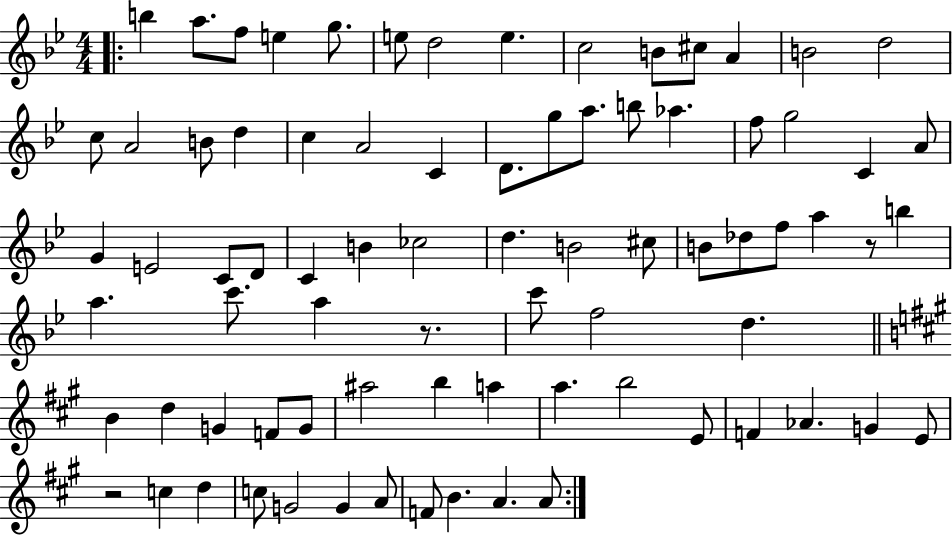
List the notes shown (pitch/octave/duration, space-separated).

B5/q A5/e. F5/e E5/q G5/e. E5/e D5/h E5/q. C5/h B4/e C#5/e A4/q B4/h D5/h C5/e A4/h B4/e D5/q C5/q A4/h C4/q D4/e. G5/e A5/e. B5/e Ab5/q. F5/e G5/h C4/q A4/e G4/q E4/h C4/e D4/e C4/q B4/q Cb5/h D5/q. B4/h C#5/e B4/e Db5/e F5/e A5/q R/e B5/q A5/q. C6/e. A5/q R/e. C6/e F5/h D5/q. B4/q D5/q G4/q F4/e G4/e A#5/h B5/q A5/q A5/q. B5/h E4/e F4/q Ab4/q. G4/q E4/e R/h C5/q D5/q C5/e G4/h G4/q A4/e F4/e B4/q. A4/q. A4/e